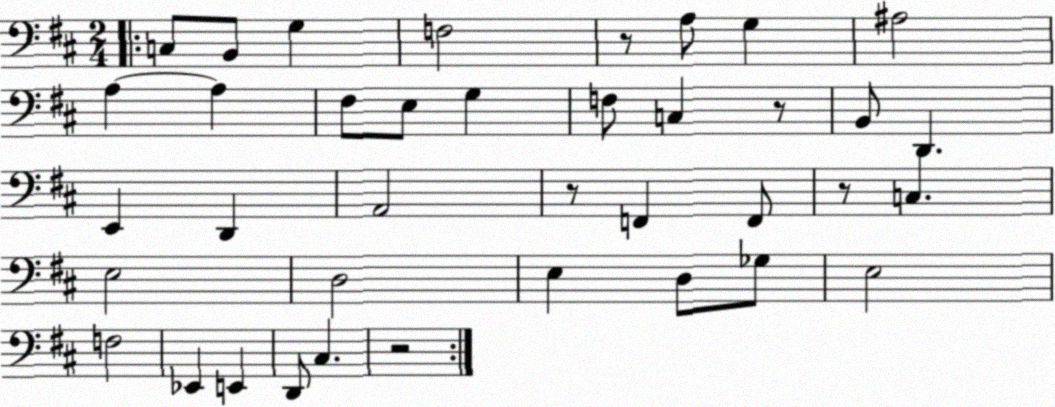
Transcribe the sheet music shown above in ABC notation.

X:1
T:
M:2/4
L:1/8
K:D clef=bass
|: =C, B,, G,2 | =F,4 | z A, G,2 | ^A,4 |
A,2- A,2 | F, E, G,2 | =F, =C,2 z | B,, D,,3 |
E,,2 D,,2 | A,,4 | z =F,,2 =F,, | z =C,3 |
E,4 | D,4 | E,2 D, _G, | E,4 |
=F,4 | _E,,2 =E,,2 | D,, C,3 | z4 :|